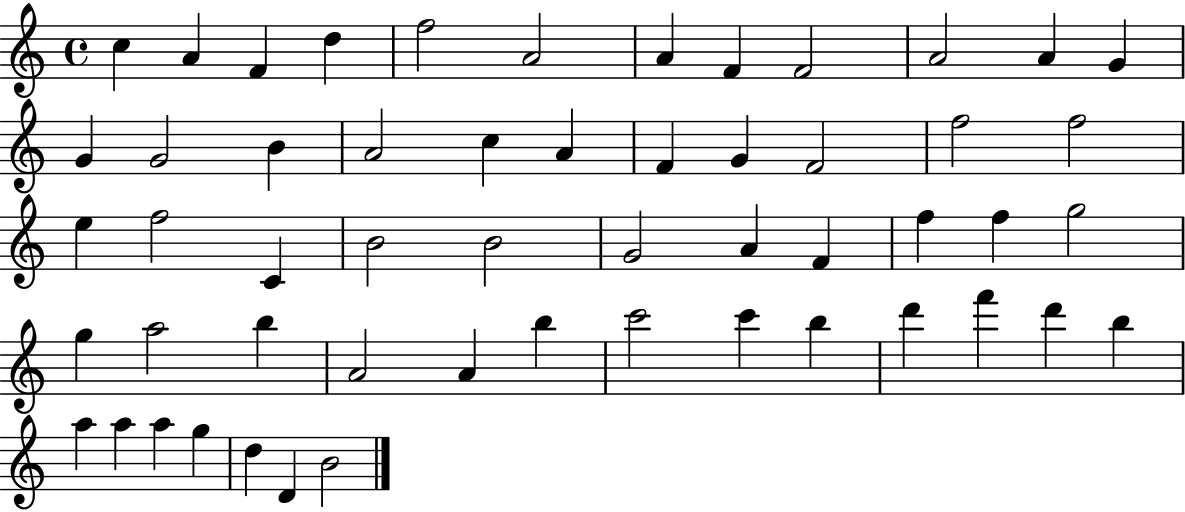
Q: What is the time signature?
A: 4/4